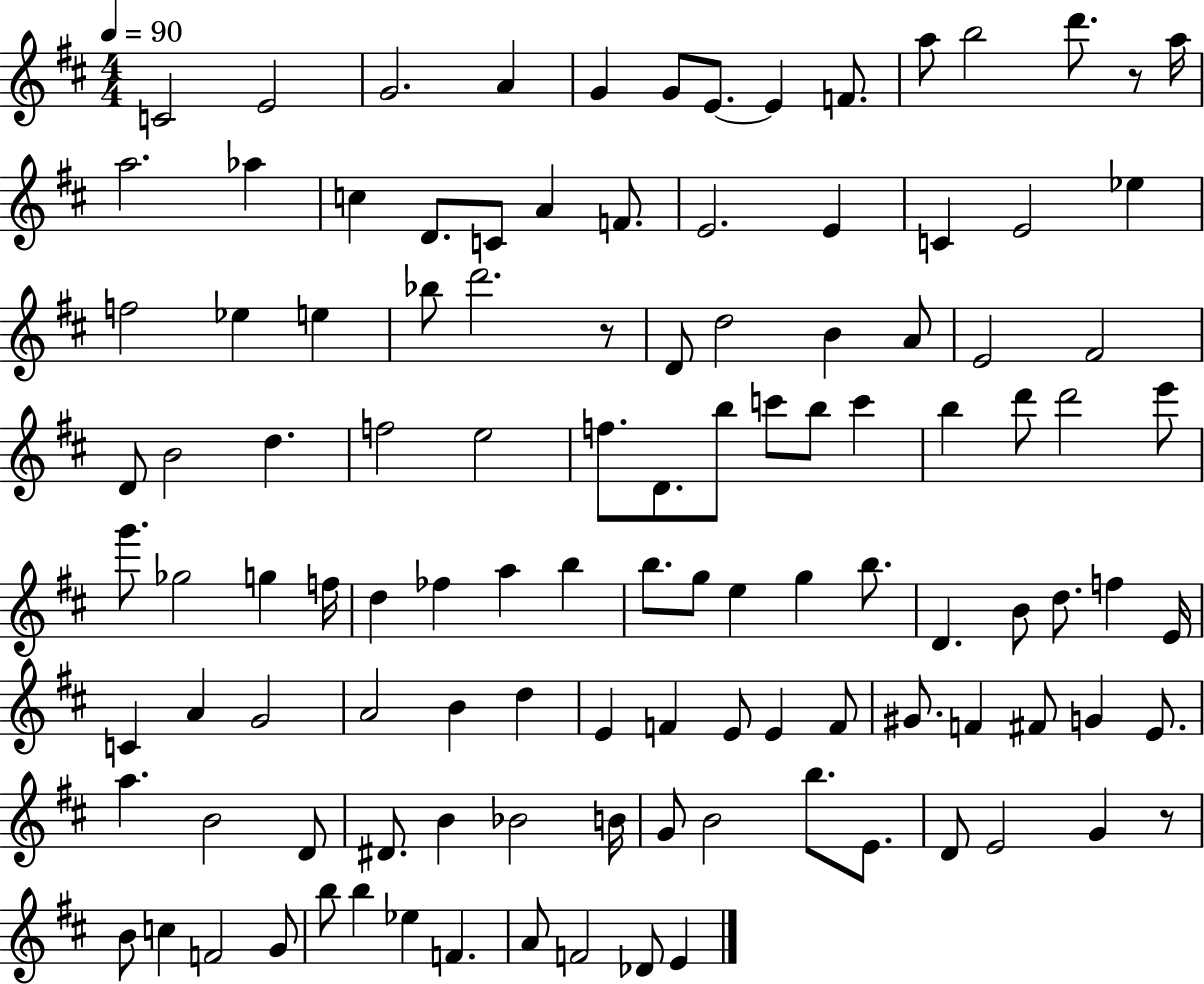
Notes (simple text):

C4/h E4/h G4/h. A4/q G4/q G4/e E4/e. E4/q F4/e. A5/e B5/h D6/e. R/e A5/s A5/h. Ab5/q C5/q D4/e. C4/e A4/q F4/e. E4/h. E4/q C4/q E4/h Eb5/q F5/h Eb5/q E5/q Bb5/e D6/h. R/e D4/e D5/h B4/q A4/e E4/h F#4/h D4/e B4/h D5/q. F5/h E5/h F5/e. D4/e. B5/e C6/e B5/e C6/q B5/q D6/e D6/h E6/e G6/e. Gb5/h G5/q F5/s D5/q Fb5/q A5/q B5/q B5/e. G5/e E5/q G5/q B5/e. D4/q. B4/e D5/e. F5/q E4/s C4/q A4/q G4/h A4/h B4/q D5/q E4/q F4/q E4/e E4/q F4/e G#4/e. F4/q F#4/e G4/q E4/e. A5/q. B4/h D4/e D#4/e. B4/q Bb4/h B4/s G4/e B4/h B5/e. E4/e. D4/e E4/h G4/q R/e B4/e C5/q F4/h G4/e B5/e B5/q Eb5/q F4/q. A4/e F4/h Db4/e E4/q